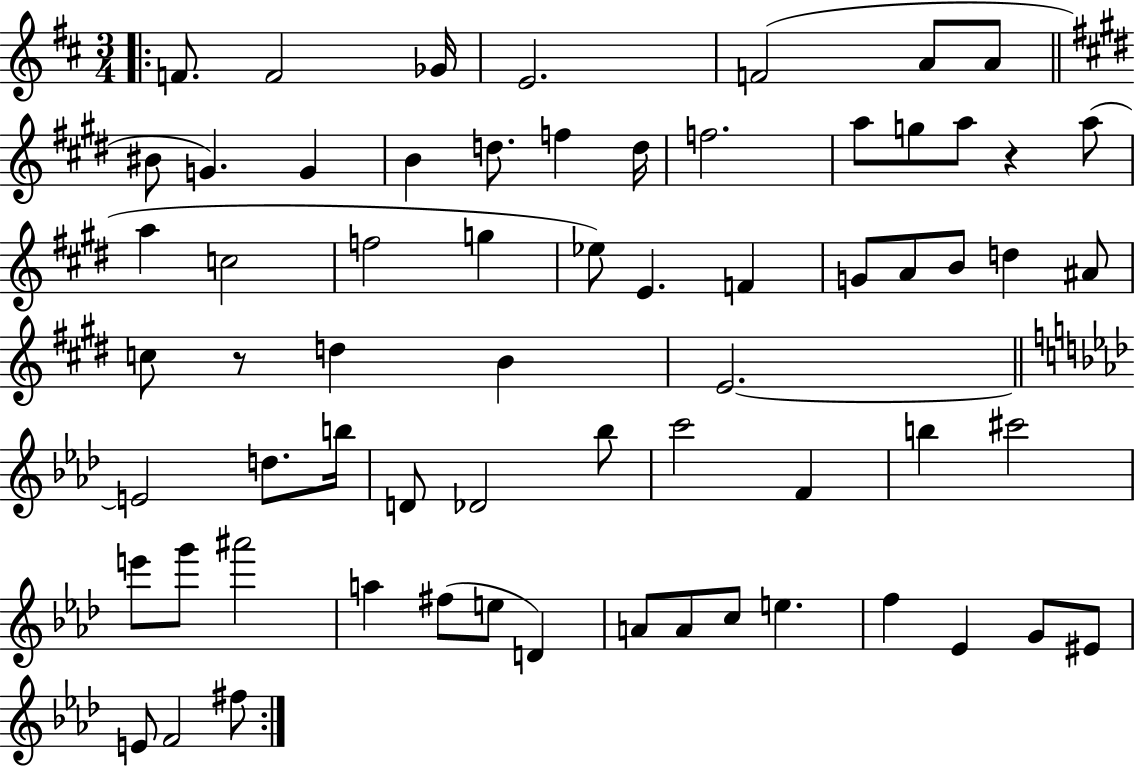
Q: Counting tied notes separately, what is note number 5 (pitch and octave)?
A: F4